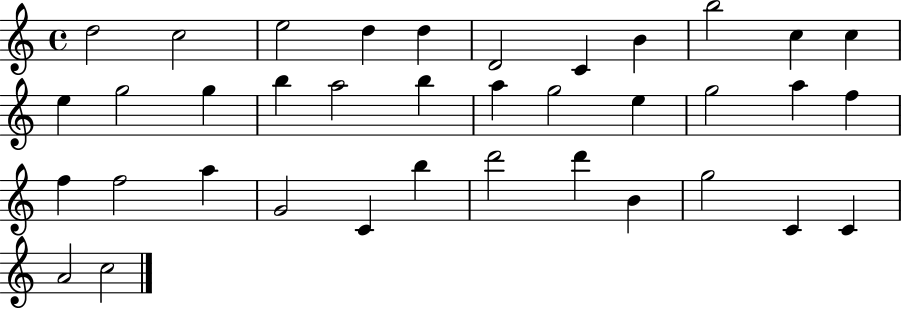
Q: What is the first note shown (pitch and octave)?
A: D5